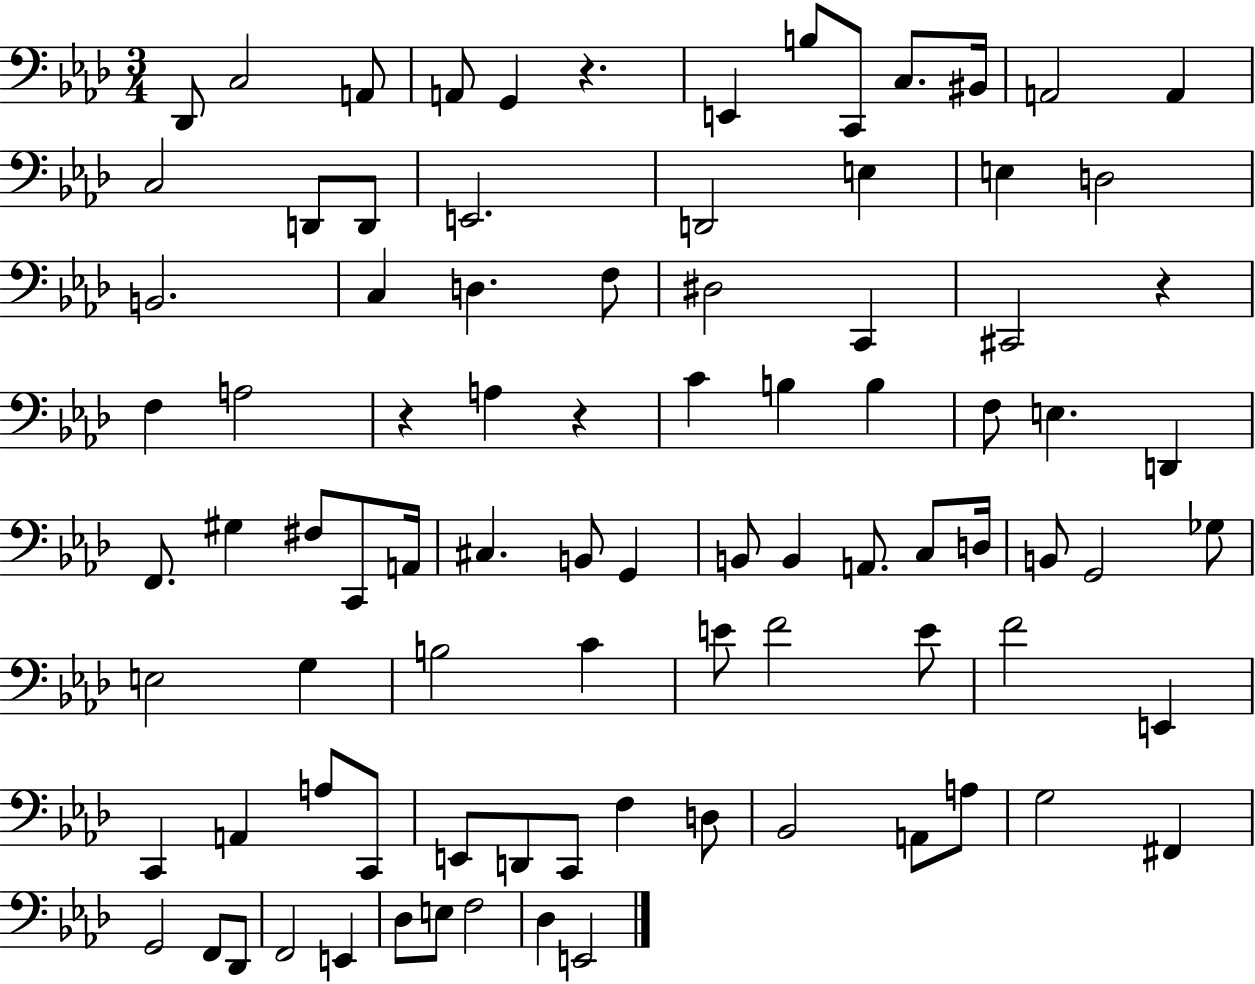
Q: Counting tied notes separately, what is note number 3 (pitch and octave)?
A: A2